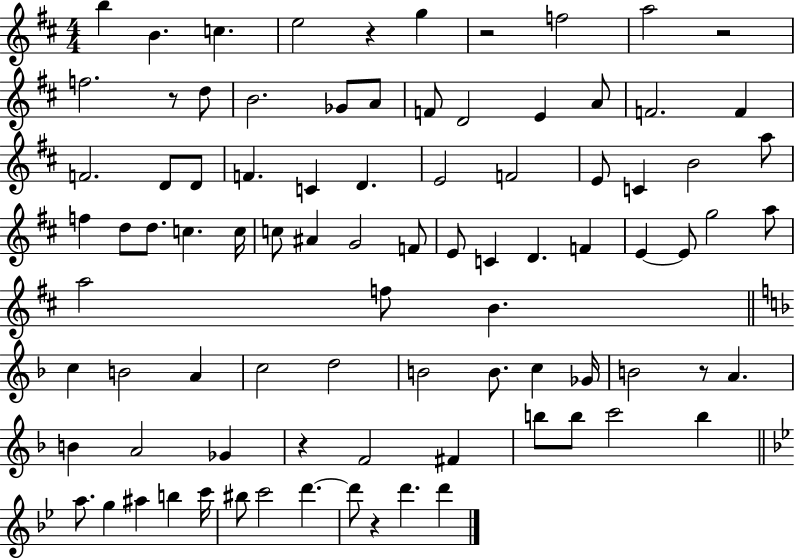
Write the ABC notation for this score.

X:1
T:
M:4/4
L:1/8
K:D
b2 B3 =c3 | e4 z2 g2 | z4 =f4 | a4 z4 |
=f6 z d | B6 _G A | =F D4 E2 A | =F6 =F2 |
=F6 D D | =F3 =C2 D3 | E4 =F4 | E =C2 B4 a |
=f2 d d3/2 =c3 =c/2 | =c ^A2 G4 =F | E =C2 D3 =F2 | E2- E g4 a |
a4 =f B3 ||
K:F
c2 =B4 A2 | c4 d4 | =B4 =B3/2 c2 _G/2 | =B4 z A3 |
=B2 A4 _G2 | z2 F4 ^F2 | =b =b c'4 =b2 ||
K:Bb
a3/2 g2 ^a2 =b2 c'/2 | ^b c'4 d'3- | d' z2 d'3 d'2 |]